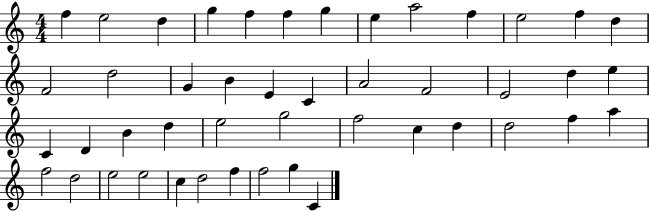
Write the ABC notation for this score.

X:1
T:
M:4/4
L:1/8
K:C
f2 e4 d2 | g2 f2 f2 g2 | e2 a4 f2 | e4 f2 d2 |
F4 d4 | G2 B2 E2 C2 | A4 F4 | E4 d2 e2 |
C2 D2 B2 d2 | e4 g4 | f4 c2 d2 | d4 f2 a2 |
f4 d4 | e4 e4 | c2 d4 f2 | f4 g2 C2 |]